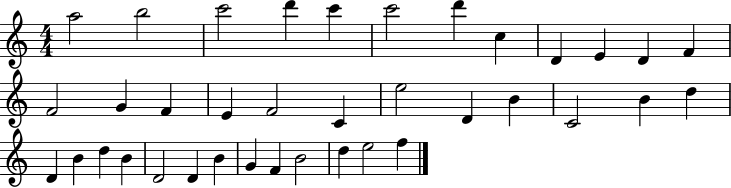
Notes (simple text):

A5/h B5/h C6/h D6/q C6/q C6/h D6/q C5/q D4/q E4/q D4/q F4/q F4/h G4/q F4/q E4/q F4/h C4/q E5/h D4/q B4/q C4/h B4/q D5/q D4/q B4/q D5/q B4/q D4/h D4/q B4/q G4/q F4/q B4/h D5/q E5/h F5/q